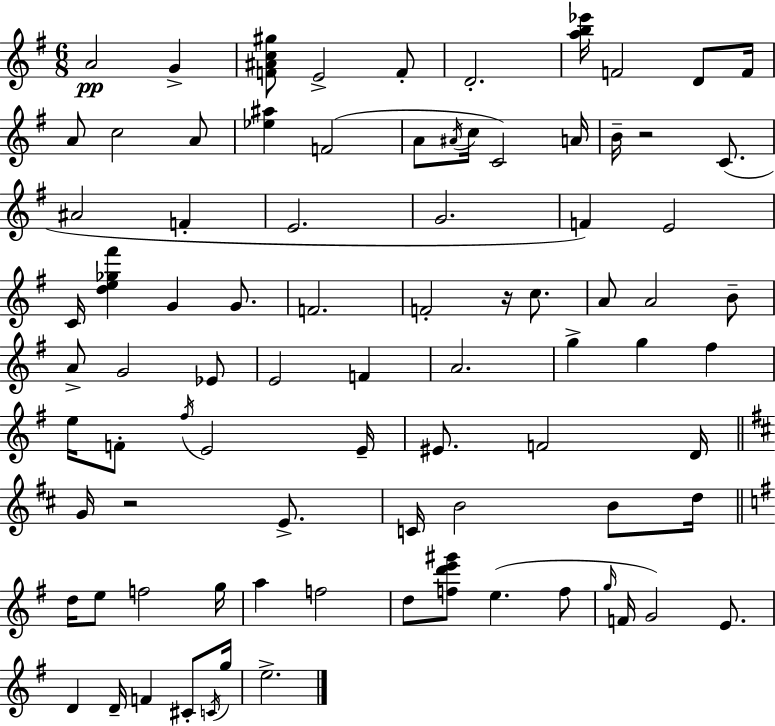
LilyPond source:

{
  \clef treble
  \numericTimeSignature
  \time 6/8
  \key g \major
  a'2\pp g'4-> | <f' ais' c'' gis''>8 e'2-> f'8-. | d'2.-. | <a'' b'' ees'''>16 f'2 d'8 f'16 | \break a'8 c''2 a'8 | <ees'' ais''>4 f'2( | a'8 \acciaccatura { ais'16 } c''16 c'2) a'16 | b'16-- r2 c'8.( | \break ais'2 f'4-. | e'2. | g'2. | f'4) e'2 | \break c'16 <d'' e'' ges'' fis'''>4 g'4 g'8. | f'2. | f'2-. r16 c''8. | a'8 a'2 b'8-- | \break a'8-> g'2 ees'8 | e'2 f'4 | a'2. | g''4-> g''4 fis''4 | \break e''16 f'8-. \acciaccatura { fis''16 } e'2 e'16-- | eis'8. f'2 d'16 | \bar "||" \break \key d \major g'16 r2 e'8.-> | c'16 b'2 b'8 d''16 | \bar "||" \break \key g \major d''16 e''8 f''2 g''16 | a''4 f''2 | d''8 <f'' d''' e''' gis'''>8 e''4.( f''8 | \grace { g''16 } f'16 g'2) e'8. | \break d'4 d'16-- f'4 cis'8-. \acciaccatura { c'16 } g''16 | e''2.-> | \bar "|."
}